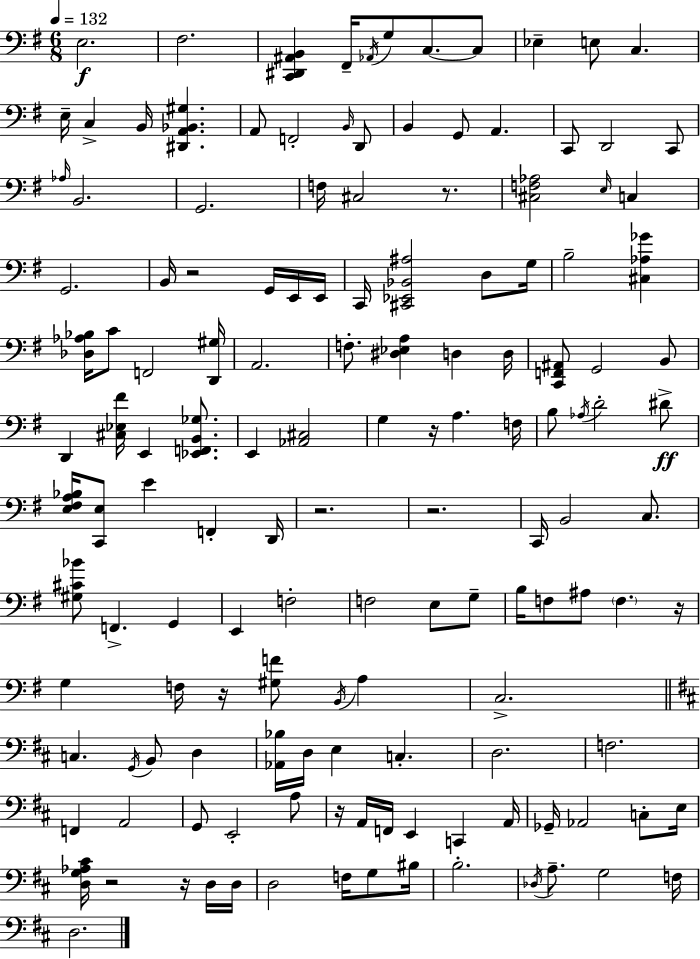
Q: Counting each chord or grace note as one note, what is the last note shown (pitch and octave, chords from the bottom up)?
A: D3